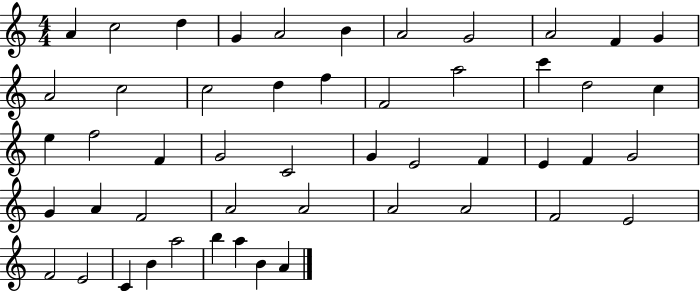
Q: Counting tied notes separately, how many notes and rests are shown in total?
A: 50